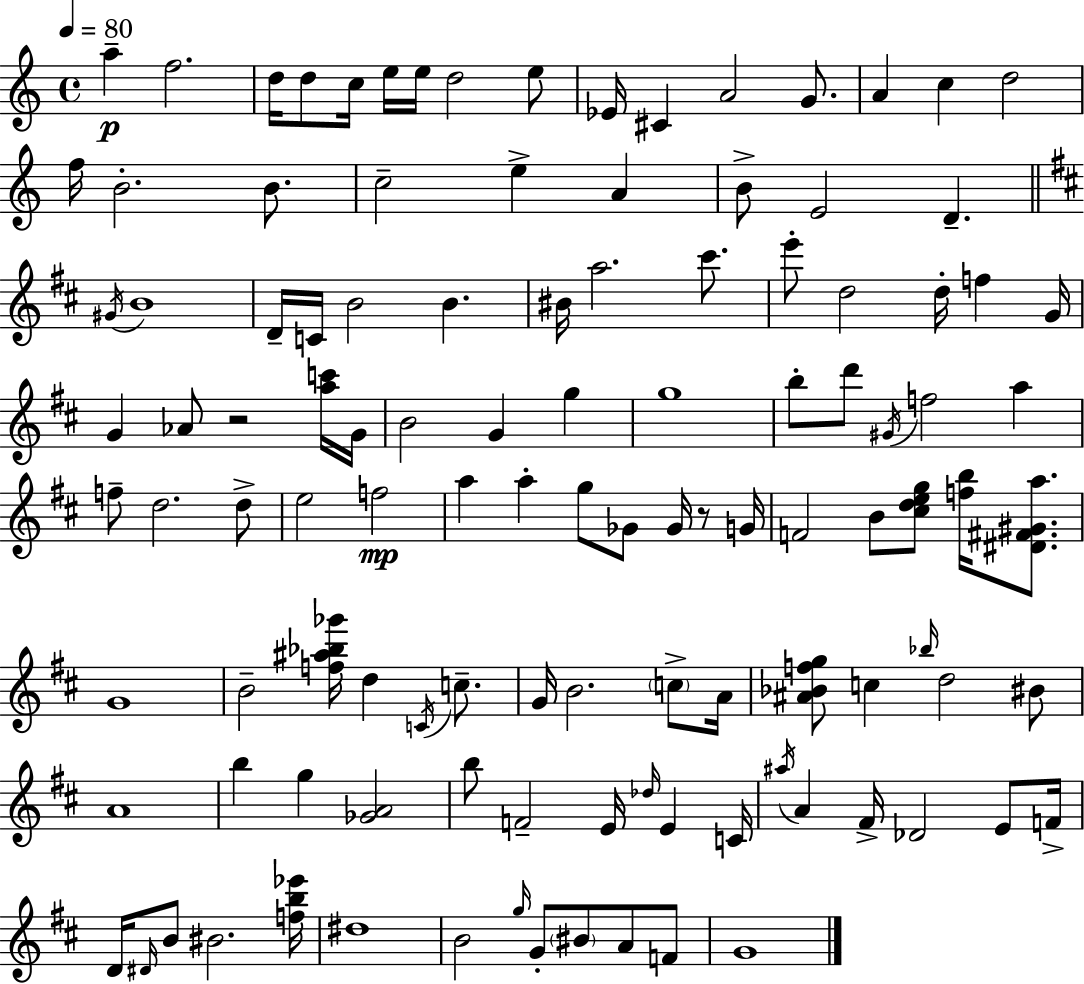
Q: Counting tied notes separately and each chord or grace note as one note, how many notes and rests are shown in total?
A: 114